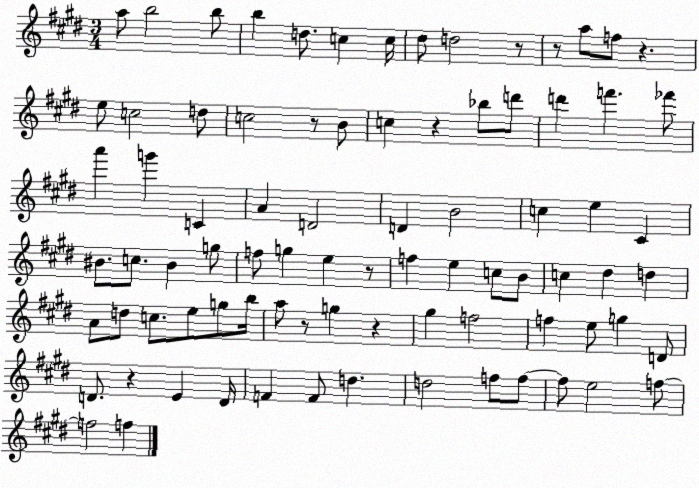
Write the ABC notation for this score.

X:1
T:
M:3/4
L:1/8
K:E
a b4 b | b2 =d3/2 =c2 =c/2 | d =d4 z | z a =f z3 |
e =c4 =d | =c4 z B | =c2 z2 _b =d' | =d'2 =f'3 _f' |
a'2 =g'2 =C2 | A2 =D4 | =D2 B4 | =c2 e2 ^C2 |
^B3/2 =c3/2 ^B2 =g | =f =g2 e2 z | =f2 e2 =c B | =c2 d2 =d2 |
A =d =c3/2 e =g b/2 | a z =g2 z2 | g2 =f4 | =f2 e =g2 =D |
=D3/2 z2 E2 =D/2 | =F2 =F =d3 | =d4 =f =f- | =f e4 =f- |
=f4 =f2 |]